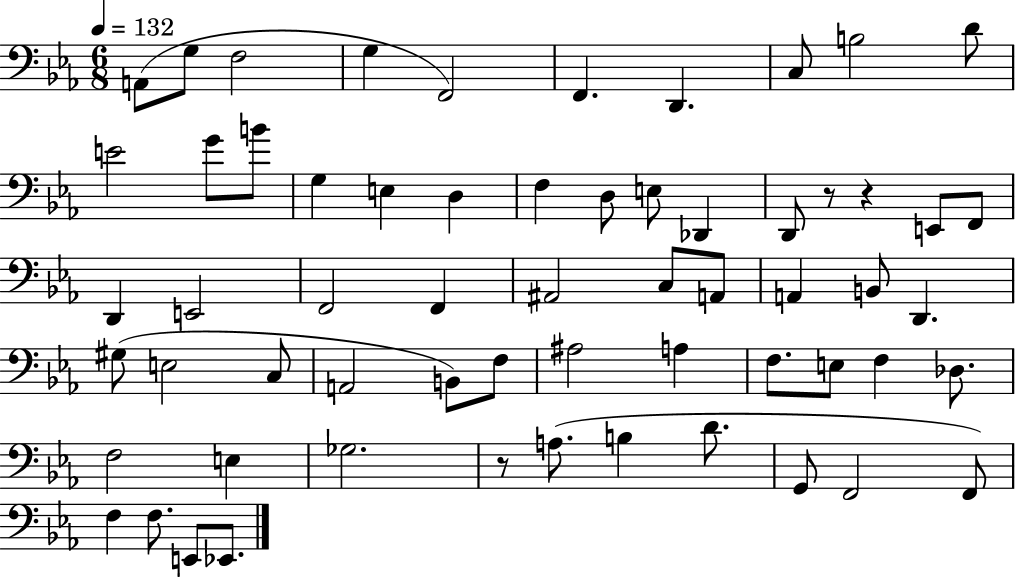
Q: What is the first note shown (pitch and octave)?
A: A2